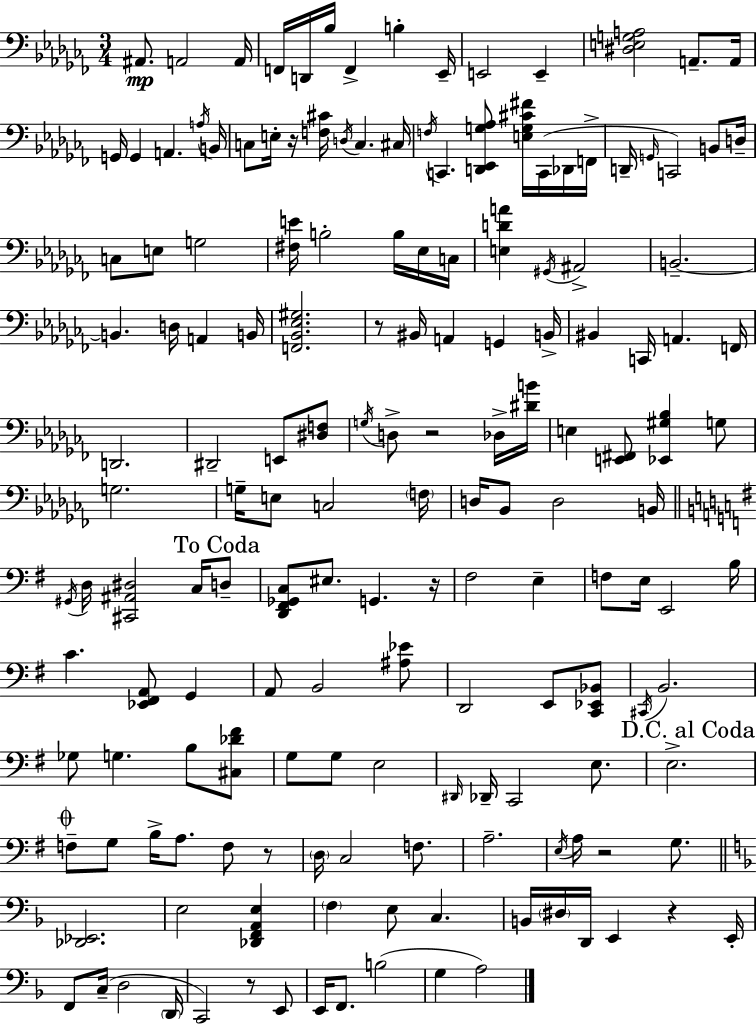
X:1
T:
M:3/4
L:1/8
K:Abm clef=bass
!mp!^A,,3/2 =A,,4 =A,,/2 | =F,,/2 =D,,/2 B,/2 !accent!=F,,2 .=B,2 !tenuto!E,,/2 | =E,,4 !tenuto!=E,,2 | [^D,=E,=G,=A,]4 !tenuto!=A,,3/2 =A,,/2 |
=G,,/2 =G,,2 =A,,3 {/=A,/2} =B,,/2 | =C, .=E,/2 z/2 [=F,^C]/2 {/=D,/2} =C,3 ^C,/2 | {/=F,/2} =C,,3 [=D,,E,,=G,A,] [=E,=G,^C^F]/2 (=C,,/2 _D,,/2 !accent!=F,,/2 | !tenuto!=D,,/2 {=G,,/2} =C,,4) =B,, !tenuto!=D,/2 |
=C, =E, =G,4 | [^F,=E]/2 .=B,4 =B,/2 _E,/2 =C,/2 | [=E,=D=A]2 {/^G,,/2} !accent!^A,,4 | !tenuto!=B,,6- |
=B,,3 =D,/2 =A,,2 =B,,/2 | [=F,,B,,E,^G,]6 | z ^B,,/2 =A,,2 =G,,2 !accent!=B,,/2 | ^B,,2 =C,,/2 =A,,3 =F,,/2 |
=D,,6 | !tenuto!^D,,4 =E,, [^D,=F,] | {/=G,/2} !accent!=D, z4 !accent!_D,/2 [^D=B]/2 | =E,2 [=E,,^F,,] [_E,,^G,B,]2 =G, |
=G,6 | !tenuto!=G,/2 =E, =C,4 =F,/2 | =D,/2 B,, =D,4 =B,,/2 ||
K:G clef=bass
{/^G,,/2} D,/2 [^C,,^A,,^D,]4 =C,/2 !tenuto!=D, "^To Coda"| [D,,F,,_G,,C,] ^E,3/2 =G,,3 z/2 | F,4 !tenuto!E,2 | =F, E,/2 E,,4 B,/2 |
C3 [_E,,F,,A,,] G,,2 | A,, B,,4 [^A,_E] | D,,4 E,, [C,,_E,,_B,,] | {/^C,,/2} B,,6 |
_G, =G,3 B, [^C,_DF] | G, G, E,4 | {^D,,/2} !tenuto!_D,,/2 C,,4 E,3/2 | !accent!E,6 "^D.C. al Coda"|
!coda!!tenuto!=F, G, !accent!B,/2 A,3/2 =F, z | D,/2 C,4 =F,3/2 | !tenuto!A,6 | {/E,/2} A,/2 z4 G,3/2 ||
K:F clef=bass
[_D,,_E,,]6 | E,4 [_D,,F,,A,,E,]2 | F,2 E, C,3 | =B,,/2 ^D,/2 =D,,/2 E,,2 z2 .E,,/2 |
F,, (!tenuto!C,/2 D,4 D,,/2 | C,,4) z E,, | E,,/2 F,,3/2 (=B,4 | G,2 A,4) |]